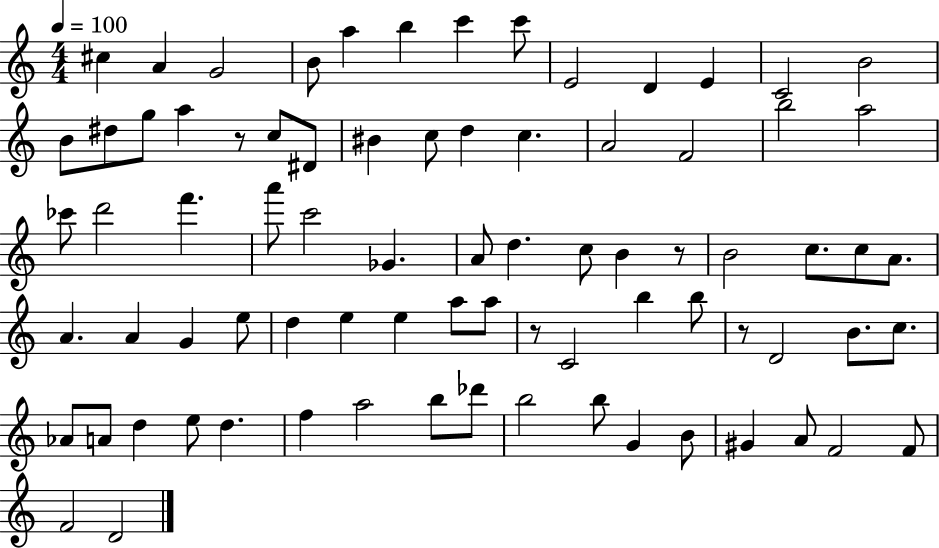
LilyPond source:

{
  \clef treble
  \numericTimeSignature
  \time 4/4
  \key c \major
  \tempo 4 = 100
  cis''4 a'4 g'2 | b'8 a''4 b''4 c'''4 c'''8 | e'2 d'4 e'4 | c'2 b'2 | \break b'8 dis''8 g''8 a''4 r8 c''8 dis'8 | bis'4 c''8 d''4 c''4. | a'2 f'2 | b''2 a''2 | \break ces'''8 d'''2 f'''4. | a'''8 c'''2 ges'4. | a'8 d''4. c''8 b'4 r8 | b'2 c''8. c''8 a'8. | \break a'4. a'4 g'4 e''8 | d''4 e''4 e''4 a''8 a''8 | r8 c'2 b''4 b''8 | r8 d'2 b'8. c''8. | \break aes'8 a'8 d''4 e''8 d''4. | f''4 a''2 b''8 des'''8 | b''2 b''8 g'4 b'8 | gis'4 a'8 f'2 f'8 | \break f'2 d'2 | \bar "|."
}